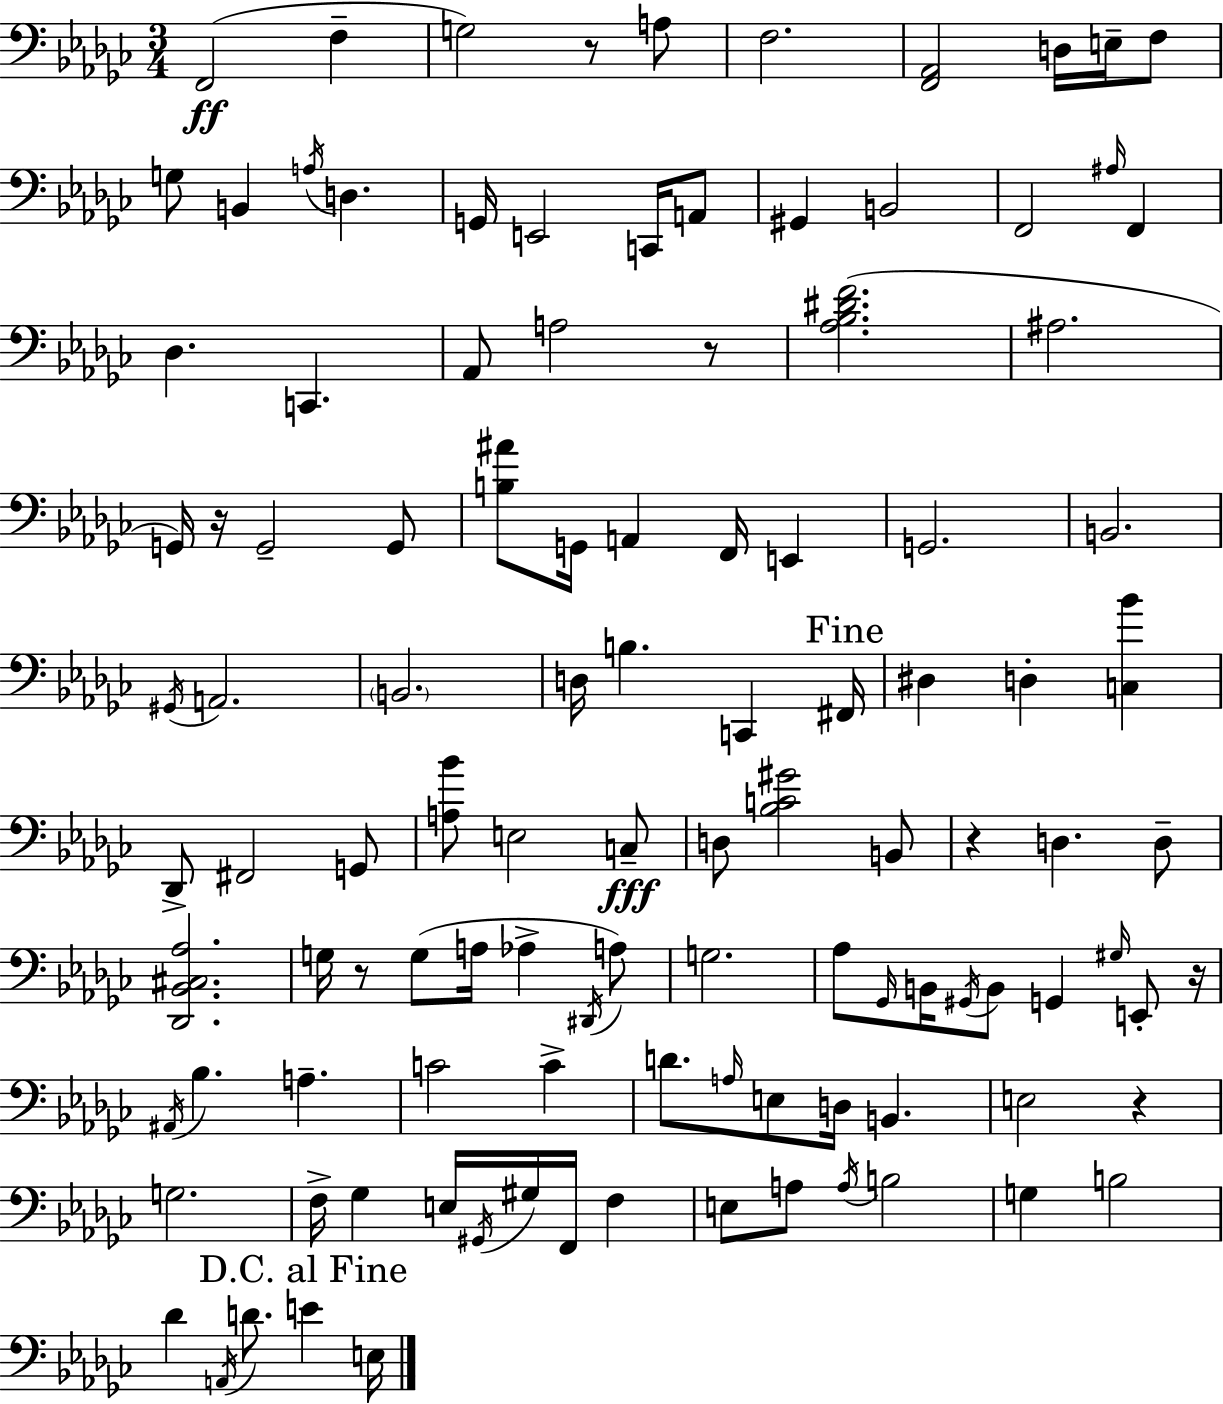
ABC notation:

X:1
T:
M:3/4
L:1/8
K:Ebm clef=bass
(!ff!F,,4 !tenuto!F,2 | =G,4) z =A, | F,6 | [F,,A,,]4 =D,/2 !tenuto!=E,/2 F, |
=G, =B,,2 {/=A,/2} =D,3 | =G,,/2 =E,,4 =C,,/2 =A,, | ^G,,2 =B,,4 | F,,4 {^A,/2} F,,2 |
D,3 =C,,3 | A,, =A,4 z | ([A,B,^DF]6 | ^A,6 |
=G,,/2) z/2 !tenuto!=G,,4 =G,, | [=B,^A] =G,,/2 =A,,2 F,,/2 =E,,2 | =G,,6 | =B,,6 |
{/^G,,/2} =A,,6 | =B,,6 | =D,/2 =B,3 =C,,2 ^F,,/2 "^Fine"| ^D,2 .=D,2 [=C,B]2 |
!accent!D,, ^F,,4 =G,, | [=A,B] =E,4 !fff!!tenuto!=C, | =D, [B,=C^G]4 =B,, | z2 =D,3 !tenuto!=D, |
[D,,B,,^C,A,]6 | =G,/2 z (=G, =A,/2 !accent!_A,2 {/^D,,/2} =A,) | =G,6 | A, {G,,/2} =B,,/2 {/^G,,/2} =B,, =G,,2 {^G,/2} .=E,, z/2 |
{/^A,,/2} B,3 !tenuto!=A,3 | =C4 !accent!=C2 | =D3/2 {=A,/2} =E, =D,/2 =B,,3 | =E,4 z2 |
=G,6 | !accent!F,/2 G,2 =E,/2 {/^G,,/2} ^G,/2 F,,/2 F,2 | =E, =A, {/=A,/2} =B,4 | =G,2 =B,4 |
D2 {/=A,,/2} =D3/2 =E2 =E,/2 "^D.C. al Fine"|]